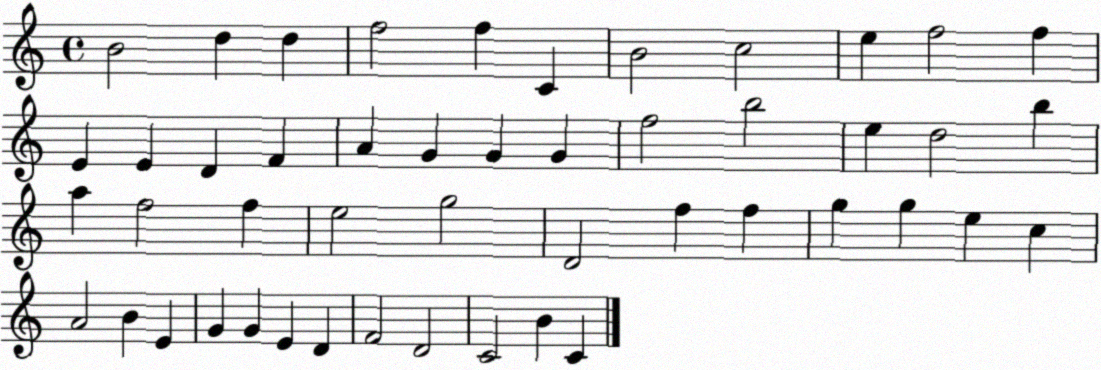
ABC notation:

X:1
T:
M:C
L:1/8
K:C
B4 d2 d2 | f4 f2 C2 | B4 c4 | e2 f4 f2 |
E2 E2 D2 F2 | A2 G2 G2 G2 | f4 b4 | e2 d4 b2 |
a2 f4 f2 | e4 g4 | D4 f2 f2 | g2 g2 e2 c2 |
A4 B2 E2 | G2 G2 E2 D2 | F4 D4 | C4 B2 C2 |]